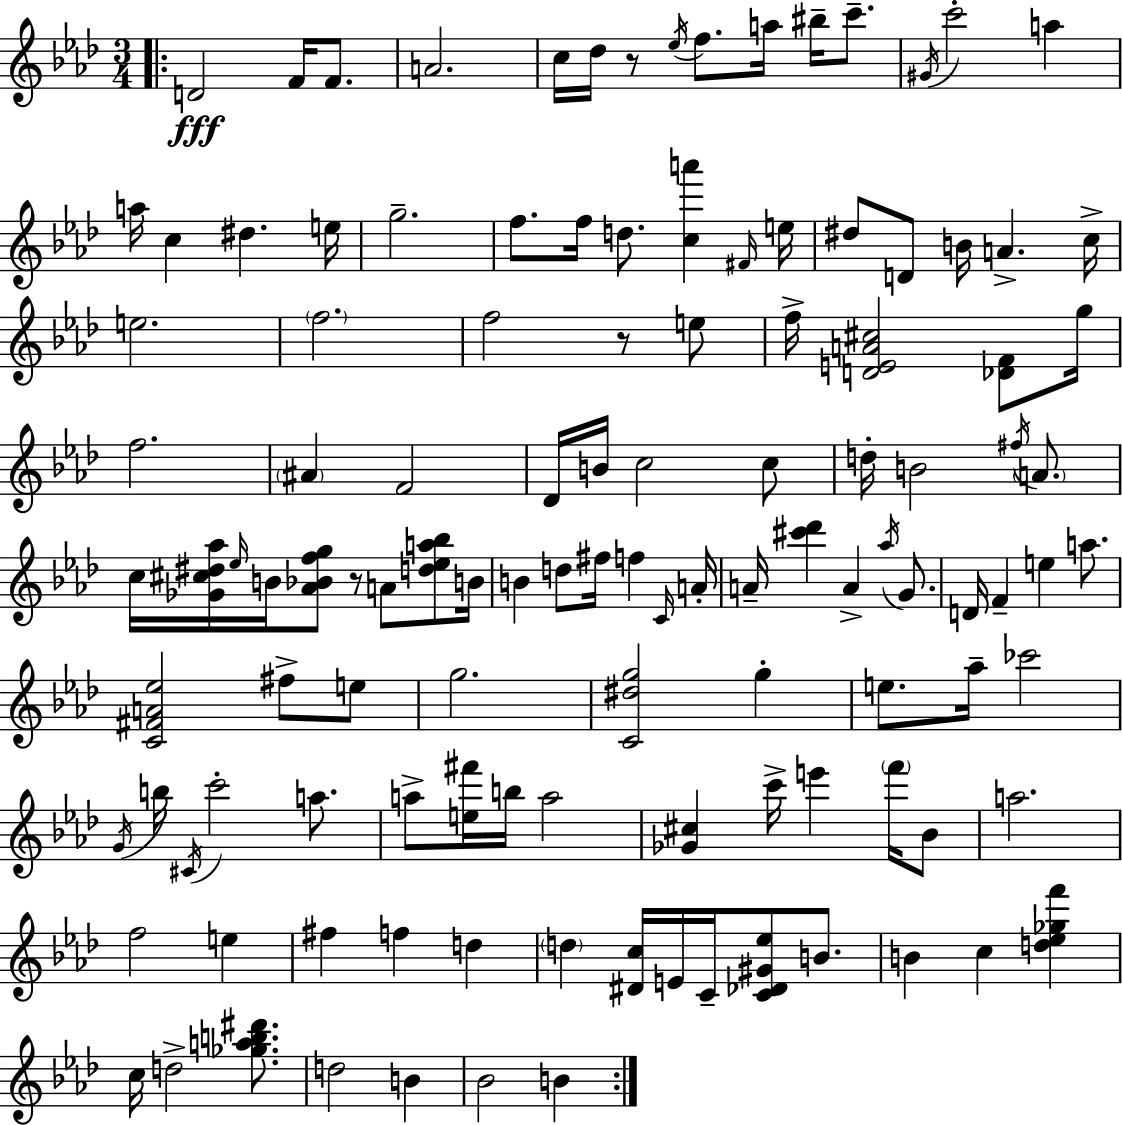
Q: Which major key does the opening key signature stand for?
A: Ab major